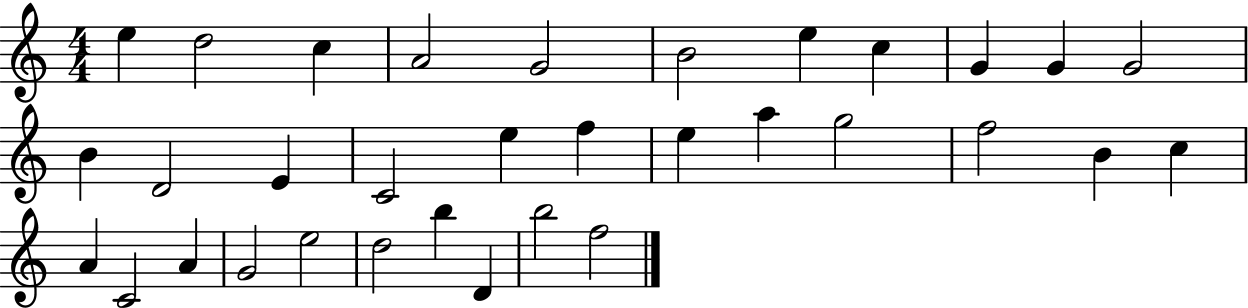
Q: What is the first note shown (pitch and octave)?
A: E5